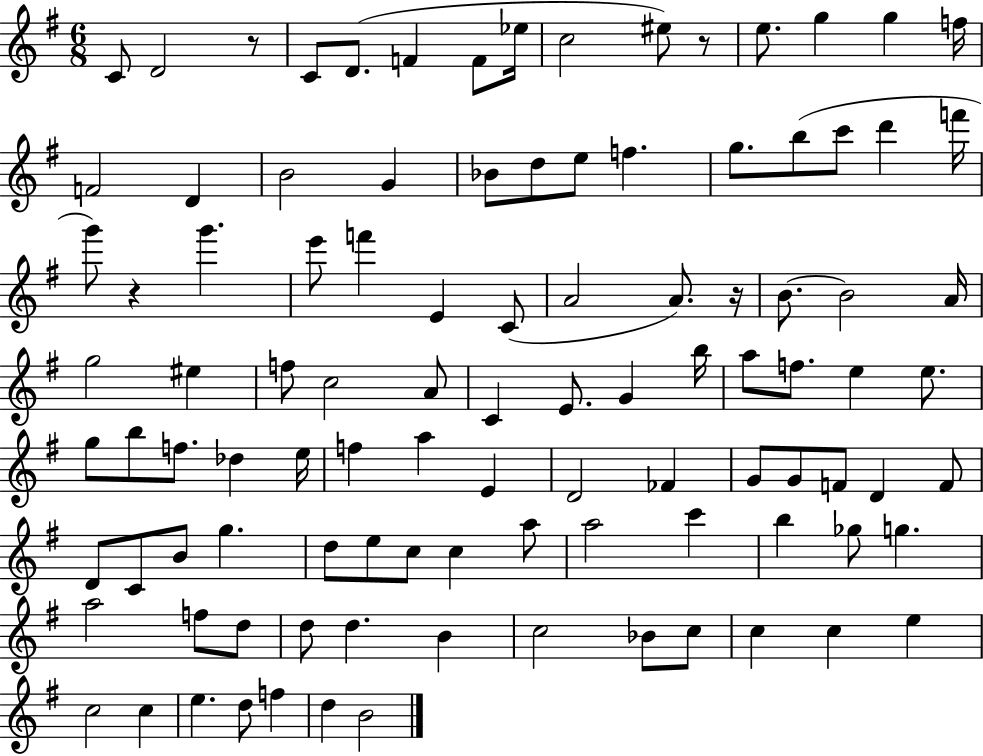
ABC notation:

X:1
T:
M:6/8
L:1/8
K:G
C D4 z | C (D3/2 =F2 =F _e/2 | c4 ^e) z | e3/2 g2 g2 =f/2 |
=F4 D2 | B4 G2 | _B d e =f3 | g3/2 (b c' d'2 =f'/2 |
g') z2 g'3 | e' =f'2 E2 (C | A4 A3/2) z/2 | B3/2- B4 A/2 |
g4 ^e2 | =f c4 A | C2 E3/2 G2 b/2 | a =f3/2 e2 e3/2 |
g b =f3/2 _d2 e/2 | =f2 a2 E2 | D4 _F2 | G G =F D2 =F |
D C B g3 | d e c c2 a | a4 c'2 | b2 _g =g3 |
a4 =f d | d d3 B2 | c4 _B c | c2 c2 e2 |
c4 c2 | e3 d =f2 | d2 B4 |]